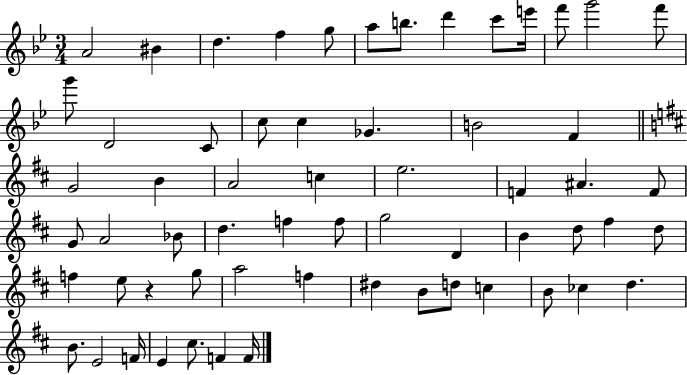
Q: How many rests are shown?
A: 1